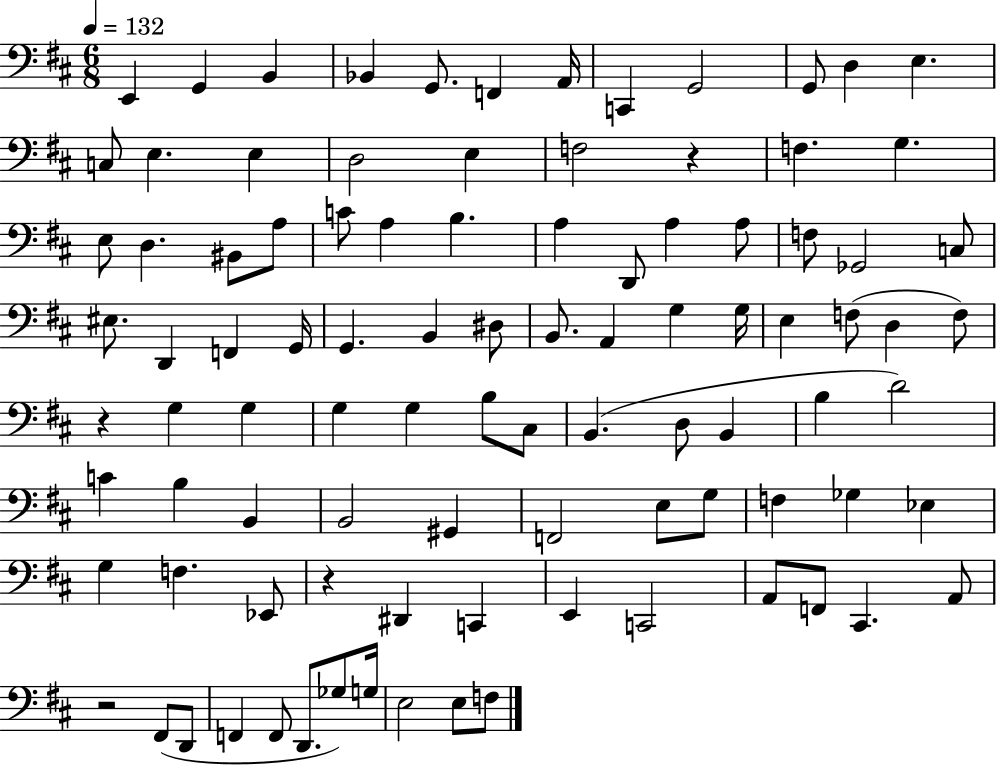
X:1
T:
M:6/8
L:1/8
Q:1/4=132
K:D clef=bass
E,,2 G,,2 B,,2 | _B,,2 G,,3/2 =F,,2 A,,/2 | =C,,2 G,,4 | G,, D,2 E,3 |
=C, E,3 E,2 | D,4 E,2 | =F,4 z2 | =F,3 G,3 |
E, D,3 ^B,, A, | =C A,2 B,3 | A,2 D,, A,2 A, | =F, _G,,4 =C, |
^E,3/2 D,,2 =F,,2 G,,/2 | G,,3 B,,2 ^D, | B,,3/2 A,,2 G,2 G,/2 | E,2 (=F, D,2 =F,) |
z2 G,2 G,2 | G,2 G,2 B, C, | (B,,3 D, B,,2 | B,2 D4) |
=C2 B,2 B,,2 | B,,4 ^G,,2 | =F,,4 E, G, | =F,2 _G,2 _E,2 |
G,2 =F,3 _E,, | z2 ^D,,2 =C,,2 | E,,2 =C,,4 | A,, =F,, C,,3 A,, |
z4 (F,, D,, | =F,,2 =F,, D,,3/2 _G,) =G,/2 | E,4 E, =F, |]